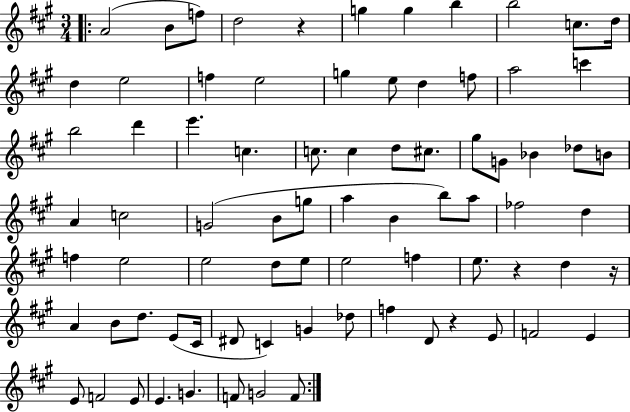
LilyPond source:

{
  \clef treble
  \numericTimeSignature
  \time 3/4
  \key a \major
  \repeat volta 2 { \bar ".|:" a'2( b'8 f''8) | d''2 r4 | g''4 g''4 b''4 | b''2 c''8. d''16 | \break d''4 e''2 | f''4 e''2 | g''4 e''8 d''4 f''8 | a''2 c'''4 | \break b''2 d'''4 | e'''4. c''4. | c''8. c''4 d''8 cis''8. | gis''8 g'8 bes'4 des''8 b'8 | \break a'4 c''2 | g'2( b'8 g''8 | a''4 b'4 b''8) a''8 | fes''2 d''4 | \break f''4 e''2 | e''2 d''8 e''8 | e''2 f''4 | e''8. r4 d''4 r16 | \break a'4 b'8 d''8. e'8( cis'16 | dis'8 c'4) g'4 des''8 | f''4 d'8 r4 e'8 | f'2 e'4 | \break e'8 f'2 e'8 | e'4. g'4. | f'8 g'2 f'8 | }
}